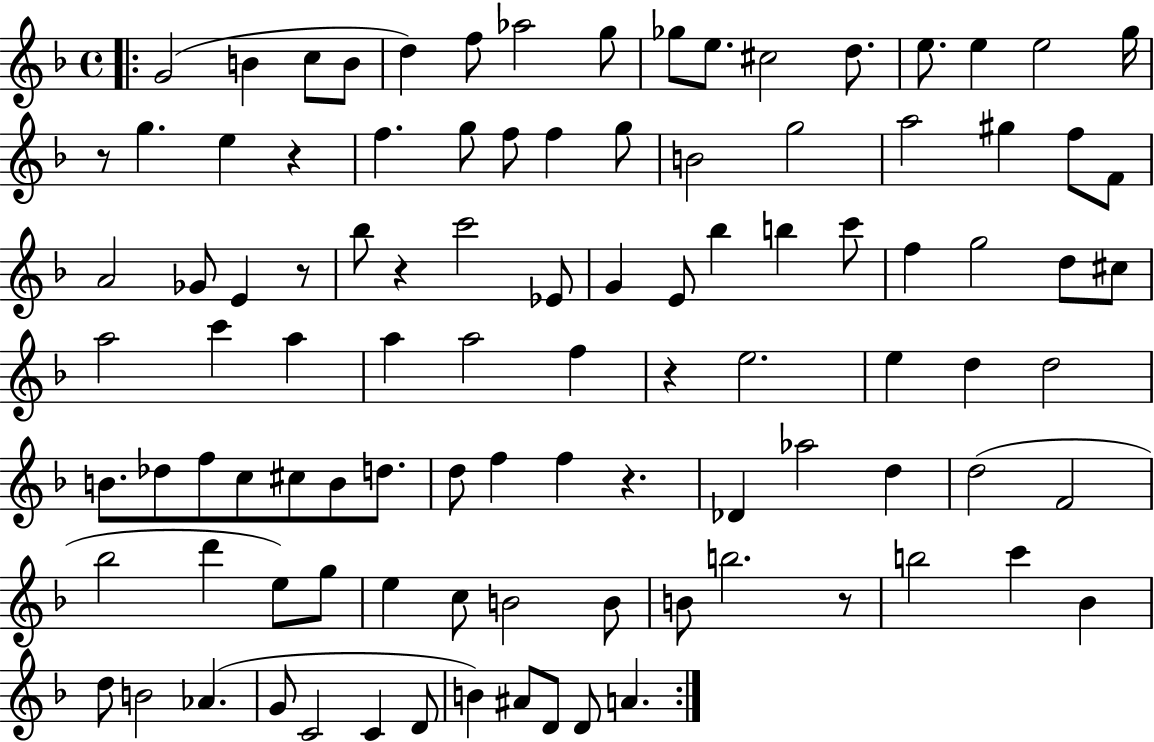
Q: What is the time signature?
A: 4/4